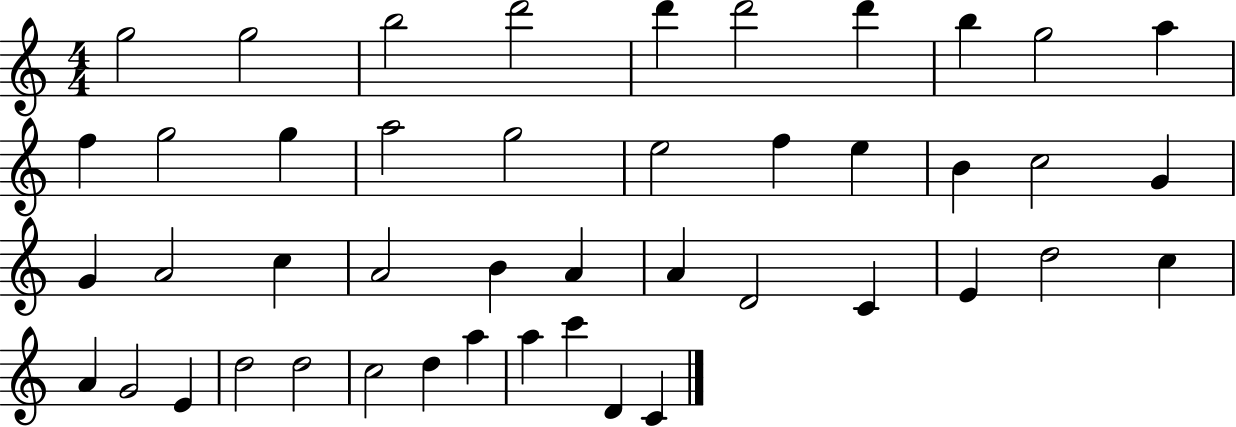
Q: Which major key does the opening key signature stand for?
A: C major